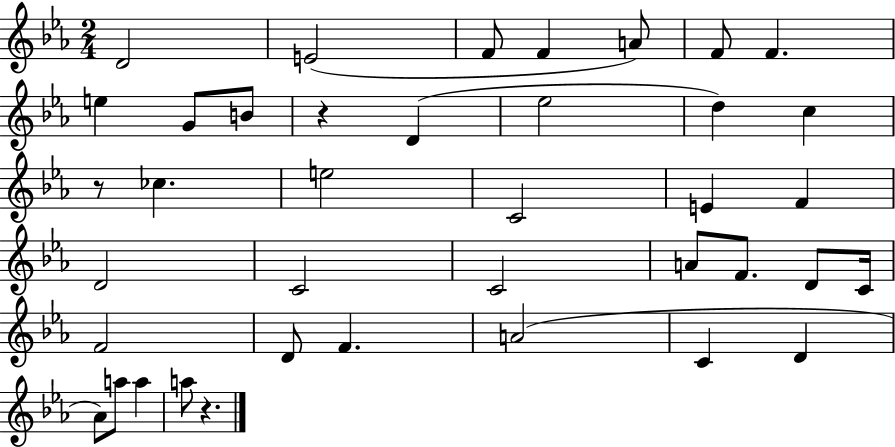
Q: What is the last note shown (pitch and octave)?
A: A5